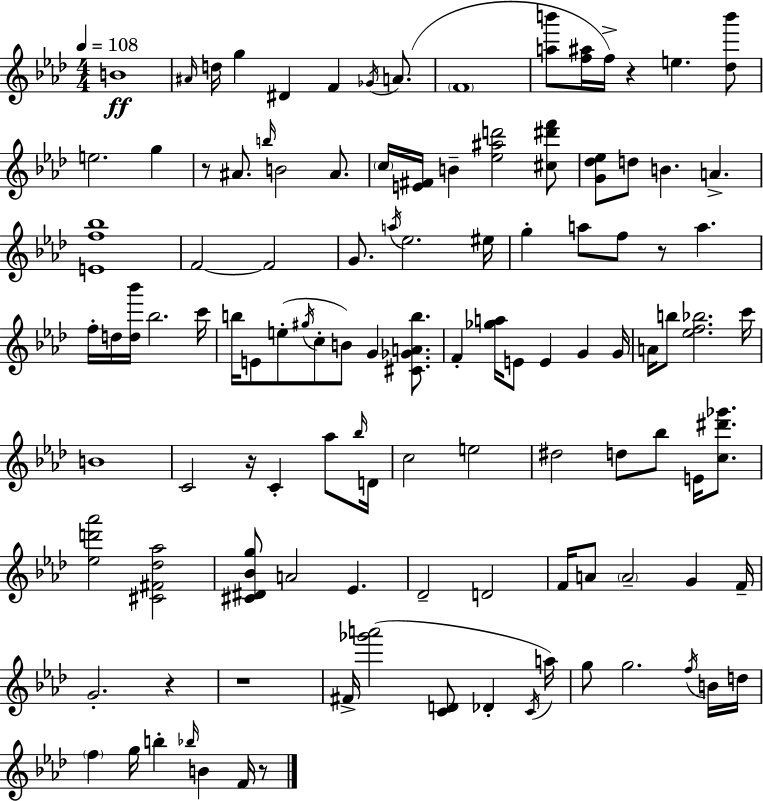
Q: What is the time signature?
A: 4/4